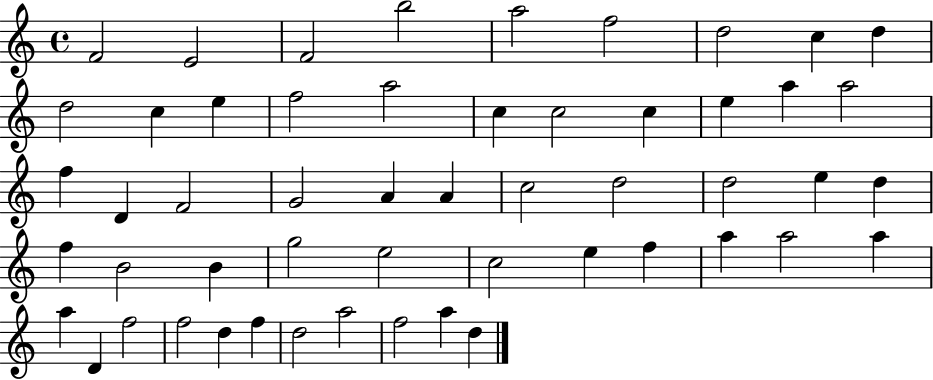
F4/h E4/h F4/h B5/h A5/h F5/h D5/h C5/q D5/q D5/h C5/q E5/q F5/h A5/h C5/q C5/h C5/q E5/q A5/q A5/h F5/q D4/q F4/h G4/h A4/q A4/q C5/h D5/h D5/h E5/q D5/q F5/q B4/h B4/q G5/h E5/h C5/h E5/q F5/q A5/q A5/h A5/q A5/q D4/q F5/h F5/h D5/q F5/q D5/h A5/h F5/h A5/q D5/q